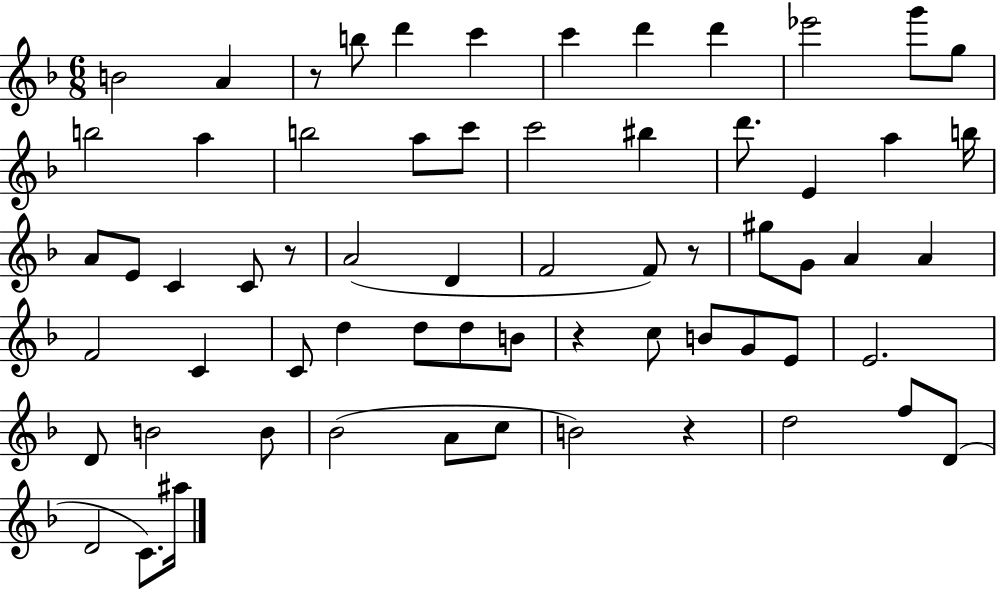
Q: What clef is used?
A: treble